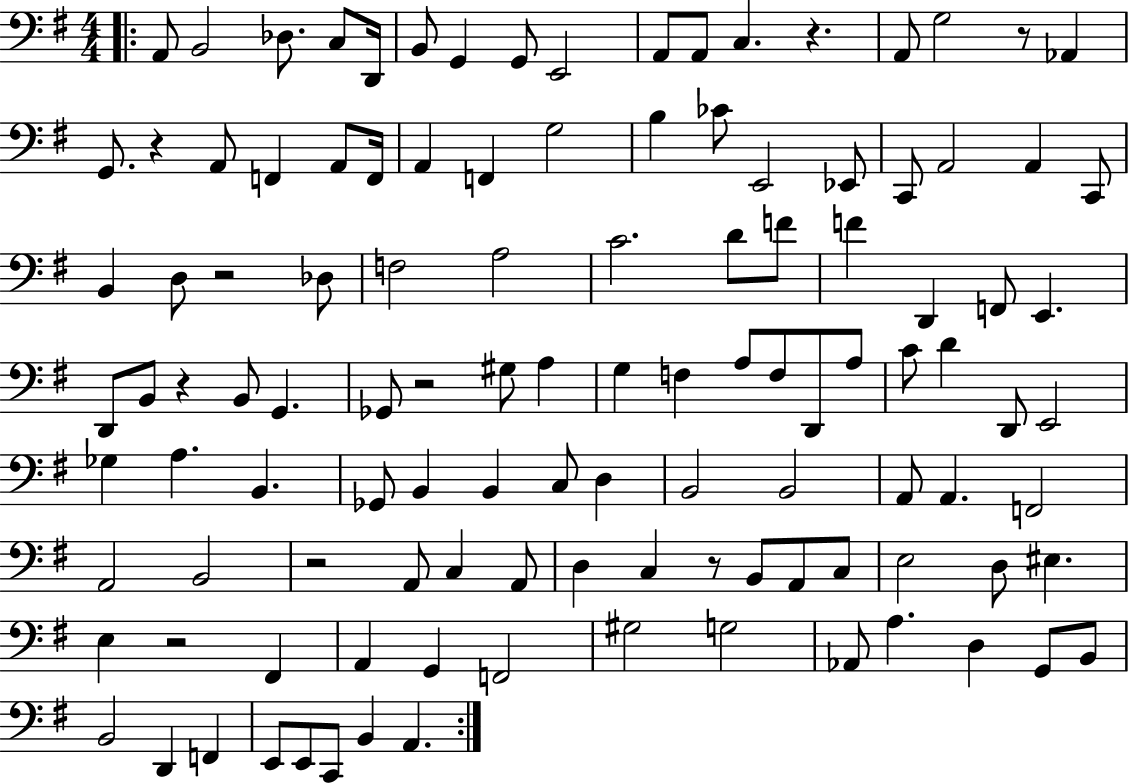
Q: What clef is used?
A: bass